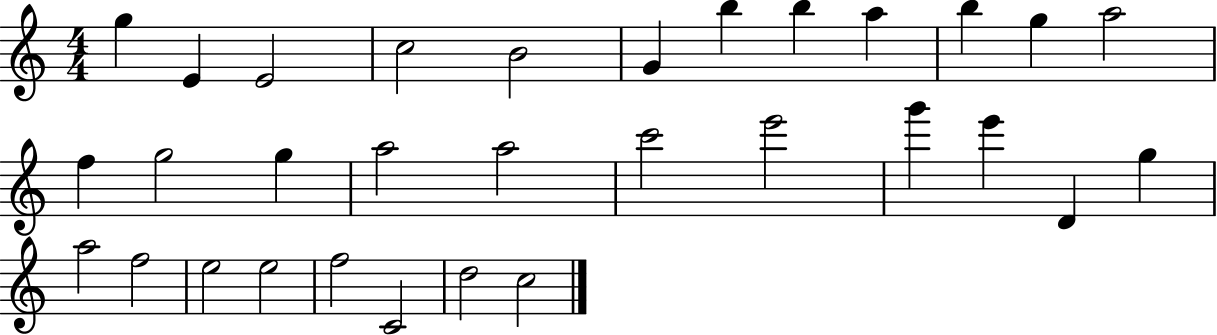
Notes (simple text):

G5/q E4/q E4/h C5/h B4/h G4/q B5/q B5/q A5/q B5/q G5/q A5/h F5/q G5/h G5/q A5/h A5/h C6/h E6/h G6/q E6/q D4/q G5/q A5/h F5/h E5/h E5/h F5/h C4/h D5/h C5/h